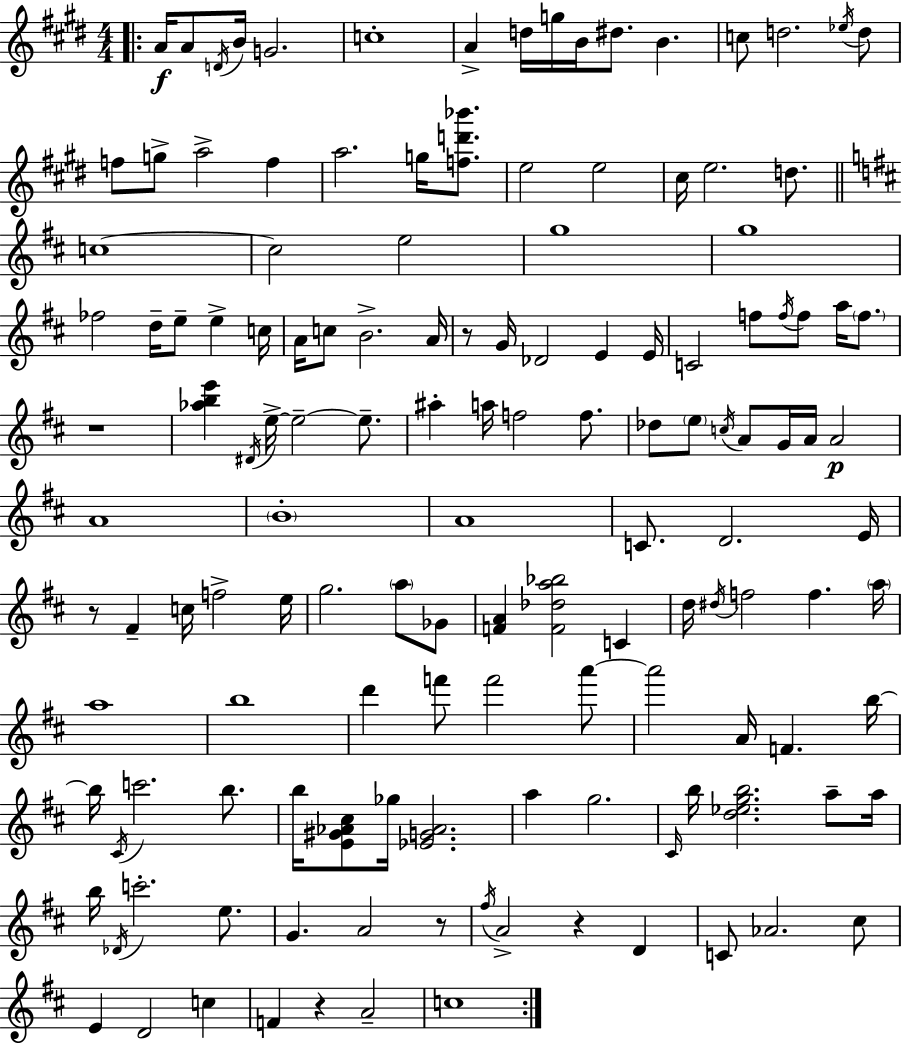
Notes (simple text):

A4/s A4/e {D4/s} B4/s G4/h. C5/w A4/q D5/s G5/s B4/s D#5/e. B4/q. C5/e D5/h. {Eb5/s} D5/e F5/e G5/e A5/h F5/q A5/h. G5/s [F5,D6,Bb6]/e. E5/h E5/h C#5/s E5/h. D5/e. C5/w C5/h E5/h G5/w G5/w Fb5/h D5/s E5/e E5/q C5/s A4/s C5/e B4/h. A4/s R/e G4/s Db4/h E4/q E4/s C4/h F5/e {F5/s} F5/e A5/s F5/e. R/w [Ab5,B5,E6]/q {D#4/s} E5/s E5/h E5/e. A#5/q A5/s F5/h F5/e. Db5/e E5/e {C5/s} A4/e G4/s A4/s A4/h A4/w B4/w A4/w C4/e. D4/h. E4/s R/e F#4/q C5/s F5/h E5/s G5/h. A5/e Gb4/e [F4,A4]/q [F4,Db5,A5,Bb5]/h C4/q D5/s {D#5/s} F5/h F5/q. A5/s A5/w B5/w D6/q F6/e F6/h A6/e A6/h A4/s F4/q. B5/s B5/s {C#4/s} C6/h. B5/e. B5/s [E4,G#4,Ab4,C#5]/e Gb5/s [Eb4,G4,Ab4]/h. A5/q G5/h. {C#4/s} B5/s [D5,Eb5,G5,B5]/h. A5/e A5/s B5/s {Db4/s} C6/h. E5/e. G4/q. A4/h R/e {F#5/s} A4/h R/q D4/q C4/e Ab4/h. C#5/e E4/q D4/h C5/q F4/q R/q A4/h C5/w